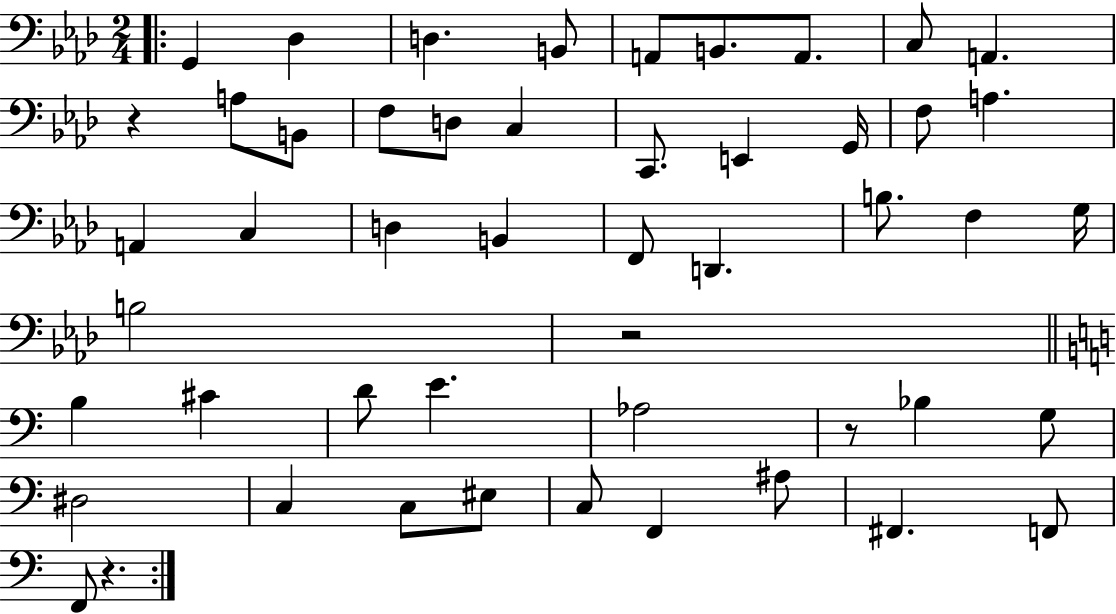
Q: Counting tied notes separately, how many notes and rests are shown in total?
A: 50